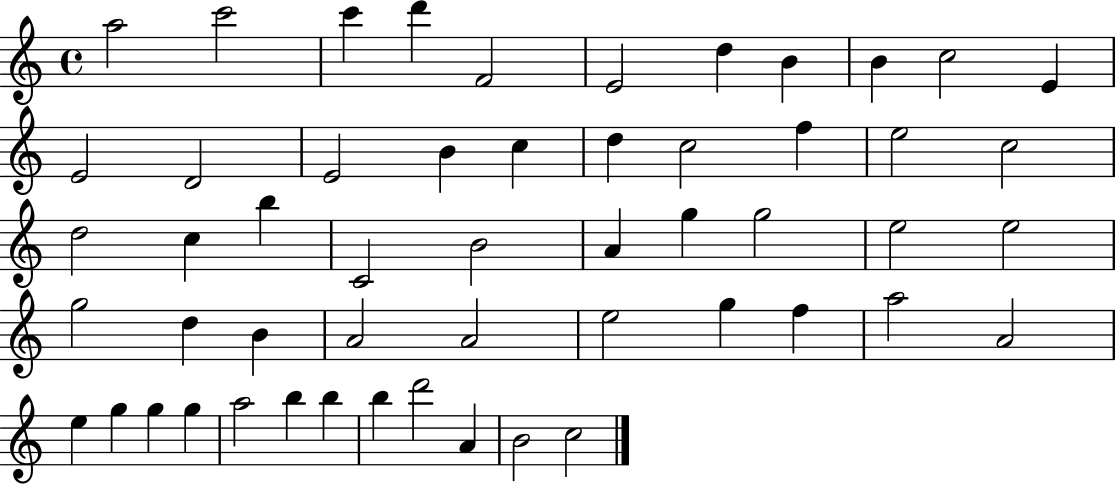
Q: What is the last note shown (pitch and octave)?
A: C5